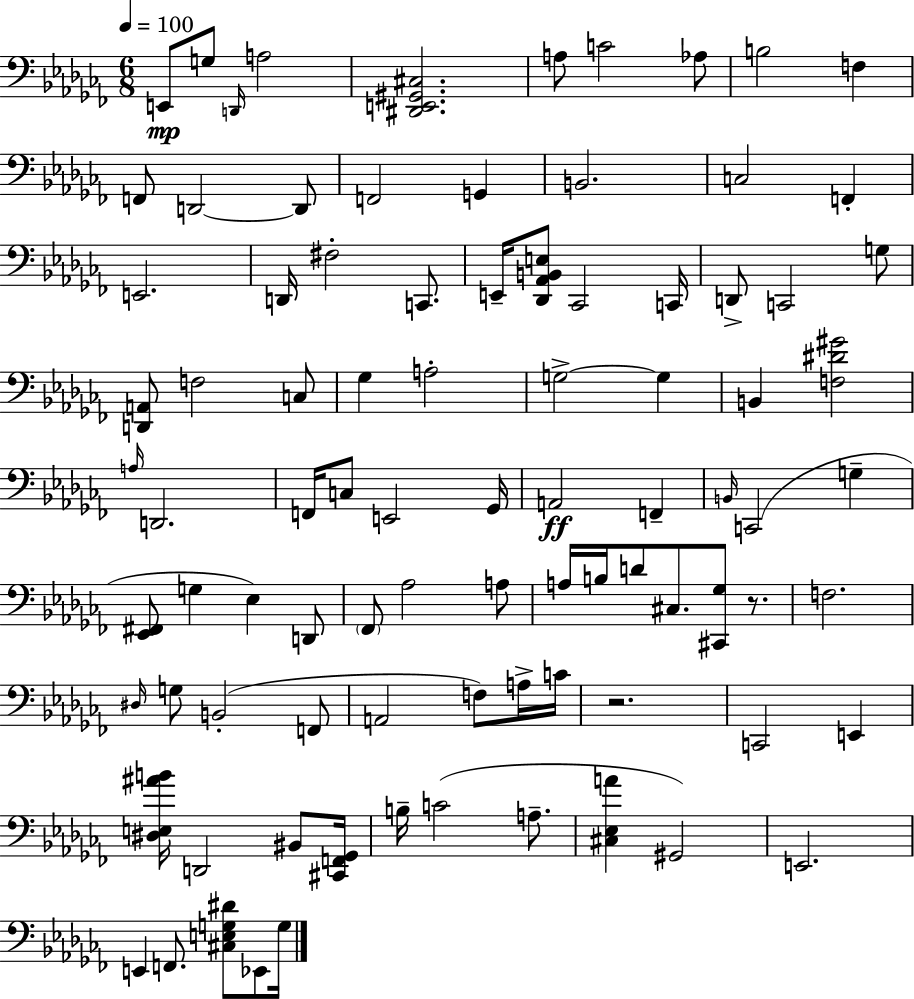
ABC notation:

X:1
T:
M:6/8
L:1/8
Q:1/4=100
K:Abm clef=bass
!mp!=E,, =G, {=D,,/2} =A,4 | [^D,,=E,,^G,,^C,]6 | =A, =C4 _A, | =B,4 =F,2 |
=F,, =D,,4- =D,, | =F,,4 =G,,2 | =B,,6 | =C,4 .=F,,2 |
=E,,6 | =D,,/2 .^F,4 =C,,3/2 | !tenuto!=E,,/2 [D,,A,,=B,,=E,] C,,4 =C,,/2 | !accent!=D,, =C,,4 =G, |
[=D,,=A,,] =F,4 =C, | G,2 .=A,4 | !accent!=G,4- =G,2 | =B,,2 [=F,^D^G]4 |
{=A,/2} =D,,6 | =F,,/2 =C, =E,,4 G,,/2 | !ff!=A,,4 !tenuto!=F,,2 | {=B,,/2} (=C,,4 !tenuto!=G,2 |
[E,,^F,,] =G,2 E,2) =D,, | F,, A,4 =A, | =A,/2 =B,/2 =D ^C,3/2 [^C,,G,] z3/2 | =F,6 |
{^D,/2} =G, (.=B,,4 =F,, | =A,,4 =F,) !accent!=A,/2 =C/2 | z6 | =C,,4 =E,,2 |
[^D,=E,^A=B]/2 =D,,4 ^B,, [^C,,=F,,G,,]/2 | !tenuto!=B,/2 (=C4 !tenuto!=A,3/2 | [^C,E,=A]2 ^G,,4) | =E,,6 |
=E,,2 =F,,3/2 [^C,=E,=G,^D] _E,, =G,/2 |]